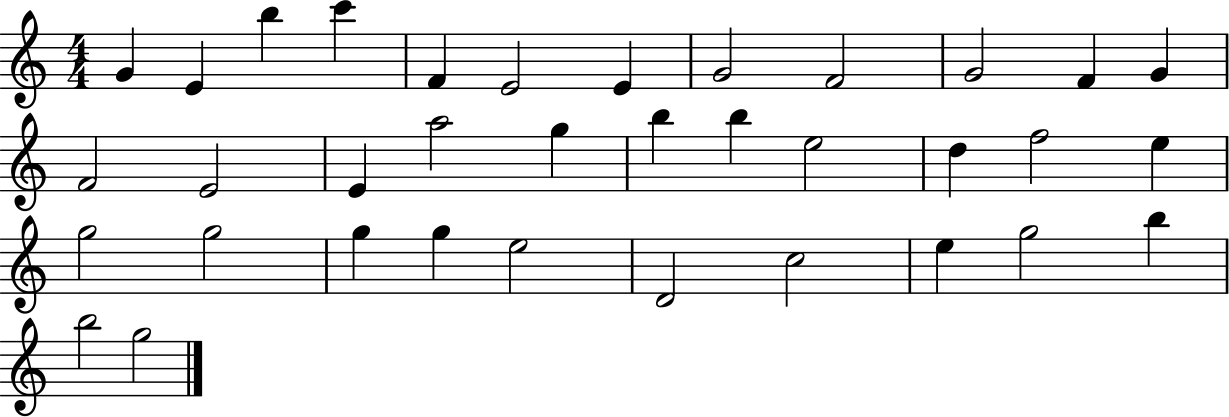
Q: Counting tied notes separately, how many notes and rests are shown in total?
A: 35